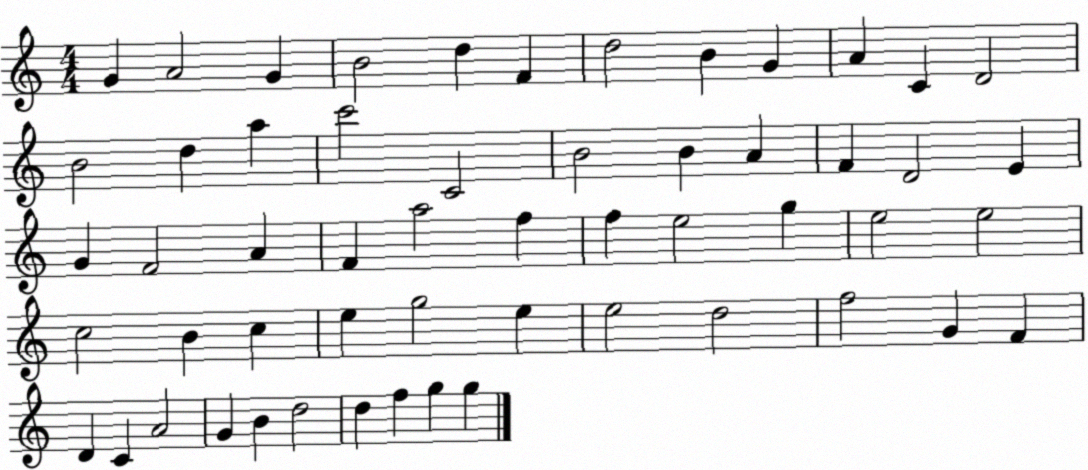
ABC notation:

X:1
T:
M:4/4
L:1/8
K:C
G2 A4 G2 | B4 d2 F2 | d4 B2 G2 | A2 C2 D4 |
B4 d2 a2 | c'4 C4 | B4 B2 A2 | F2 D4 E2 |
G2 F4 A2 | F2 a4 f2 | f2 e4 g2 | e4 e4 |
c4 B2 c2 | e2 g4 e2 | e4 d4 | f4 G2 F2 |
D2 C2 A4 | G2 B2 d4 | d2 f2 g2 g2 |]